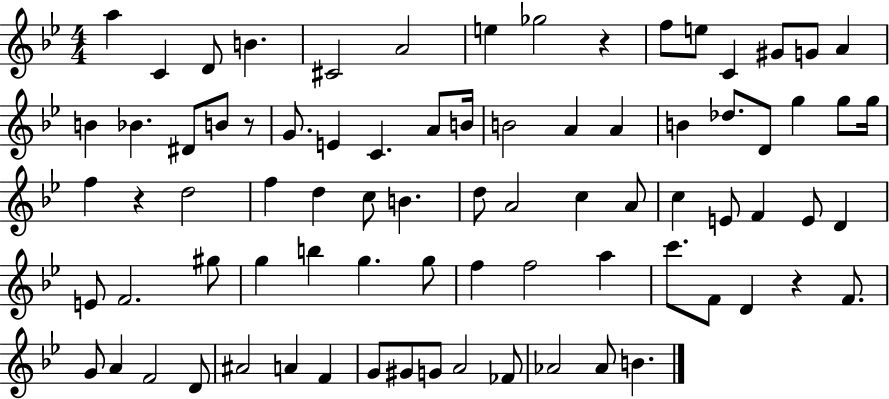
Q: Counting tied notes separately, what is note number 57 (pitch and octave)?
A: A5